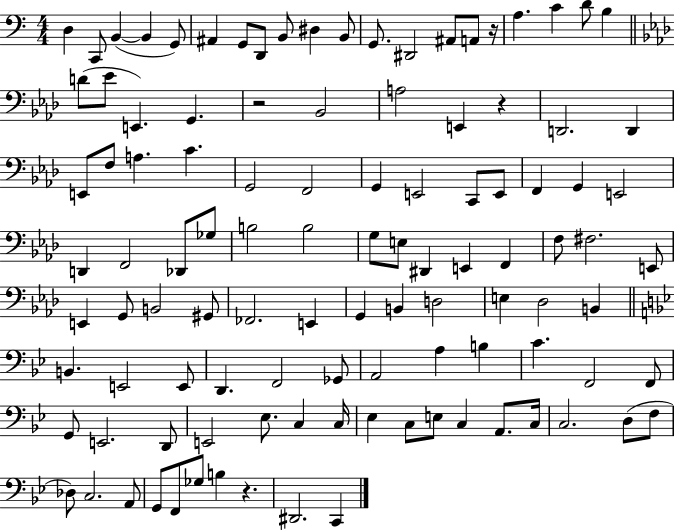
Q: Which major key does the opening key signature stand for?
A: C major